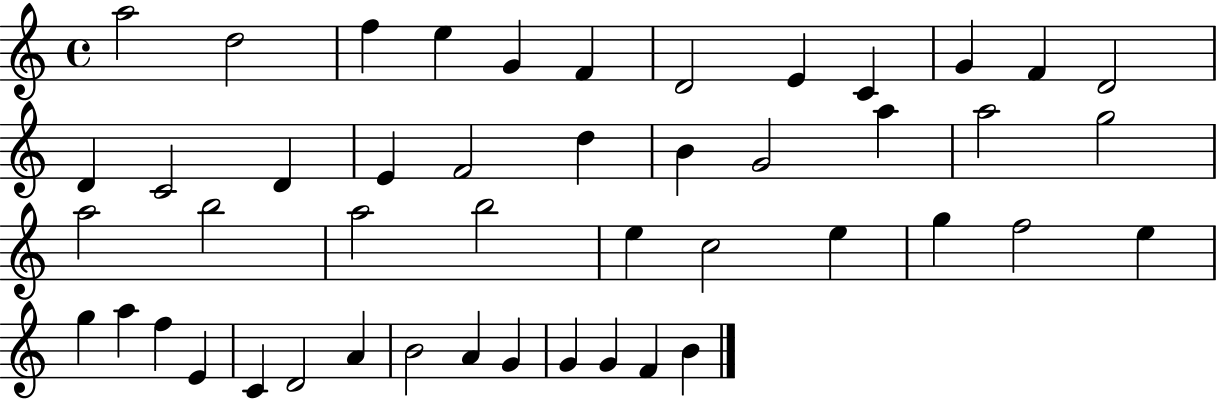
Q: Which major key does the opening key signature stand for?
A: C major